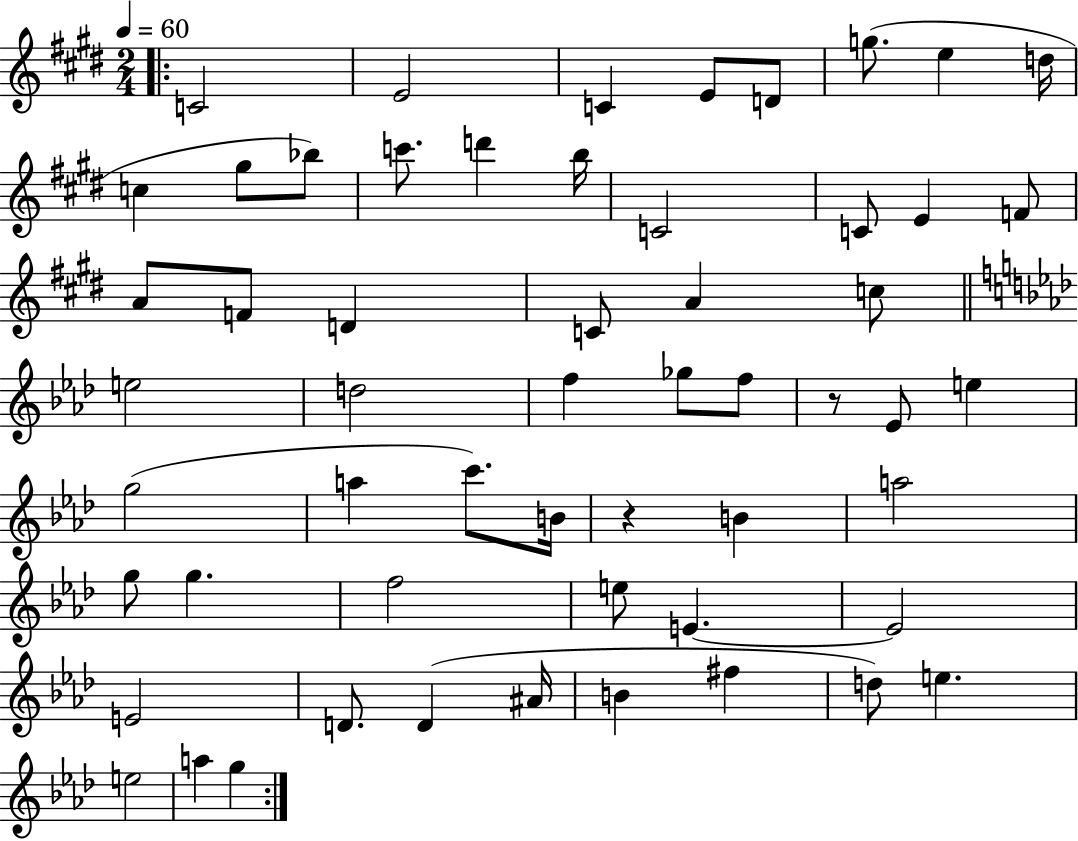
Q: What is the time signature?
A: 2/4